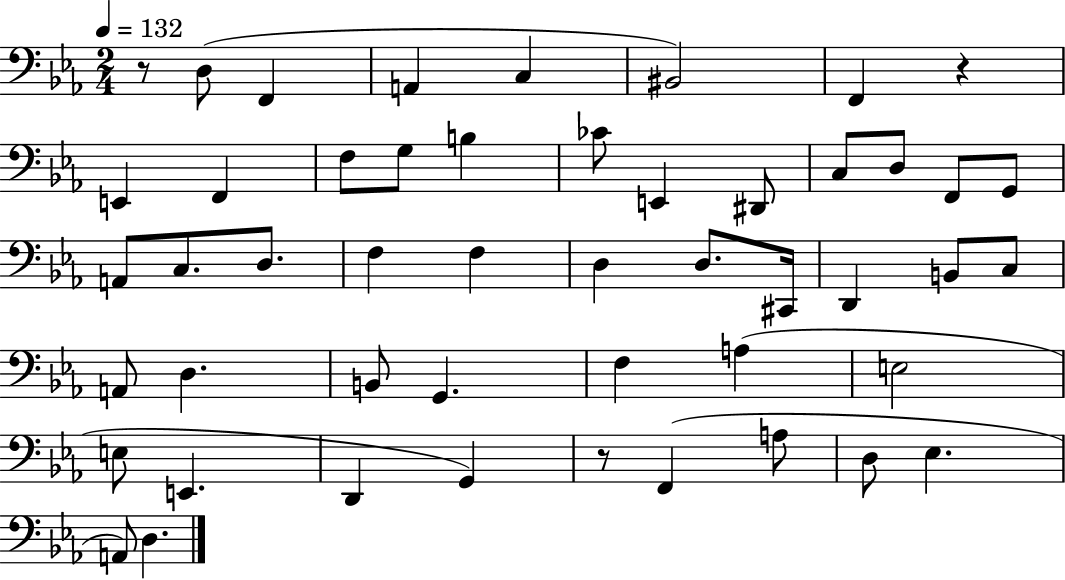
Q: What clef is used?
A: bass